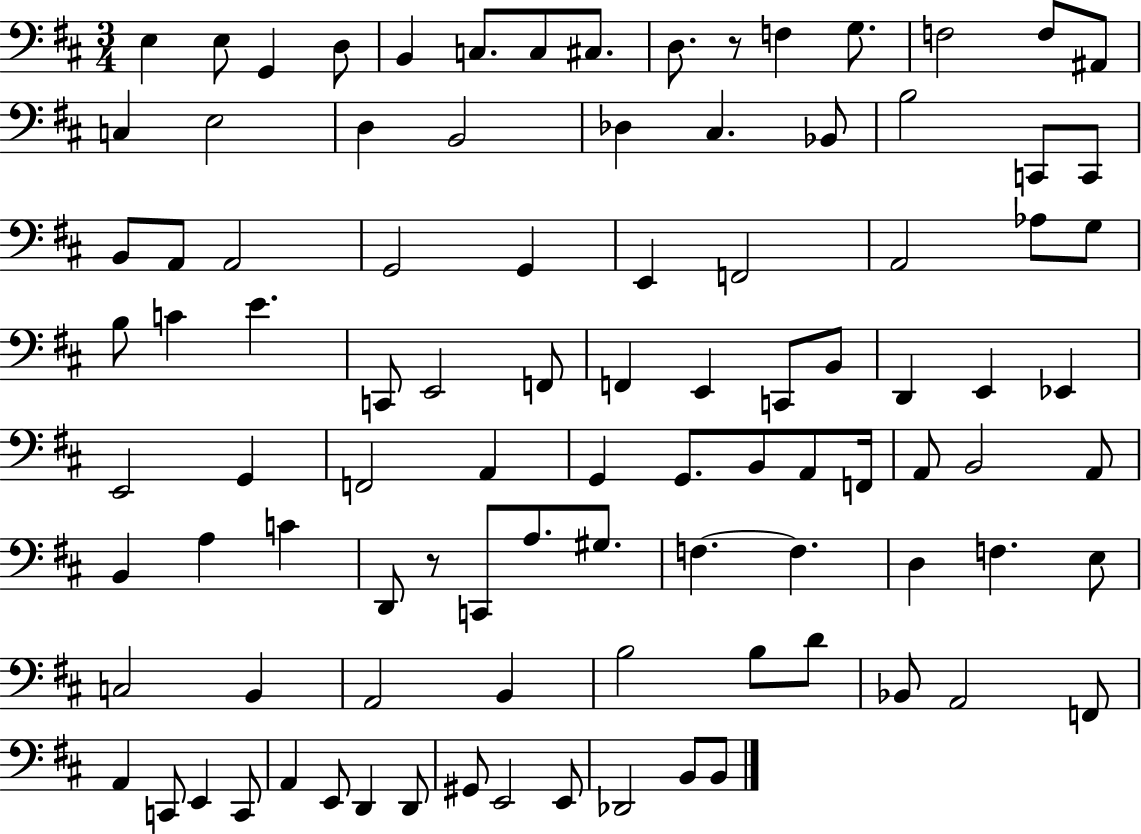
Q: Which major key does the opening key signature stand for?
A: D major